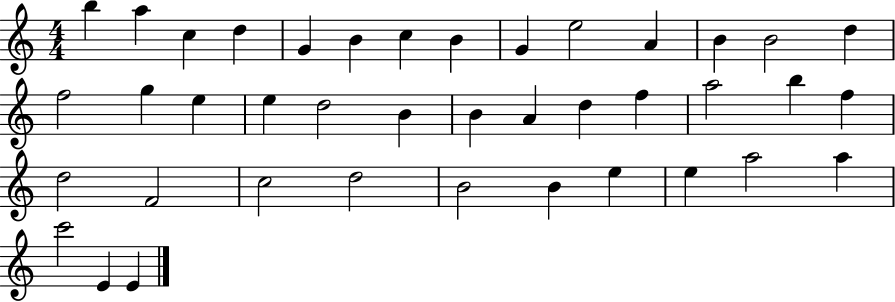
X:1
T:
M:4/4
L:1/8
K:C
b2 a2 c2 d2 | G2 B2 c2 B2 | G2 e4 A2 | B2 B4 d2 |
f4 g2 e2 | e2 d4 B2 | B2 A2 d2 f2 | a4 b2 f2 |
d4 F4 | c4 d4 | B4 B2 e2 | e2 a4 a2 |
c'4 E2 E2 |]